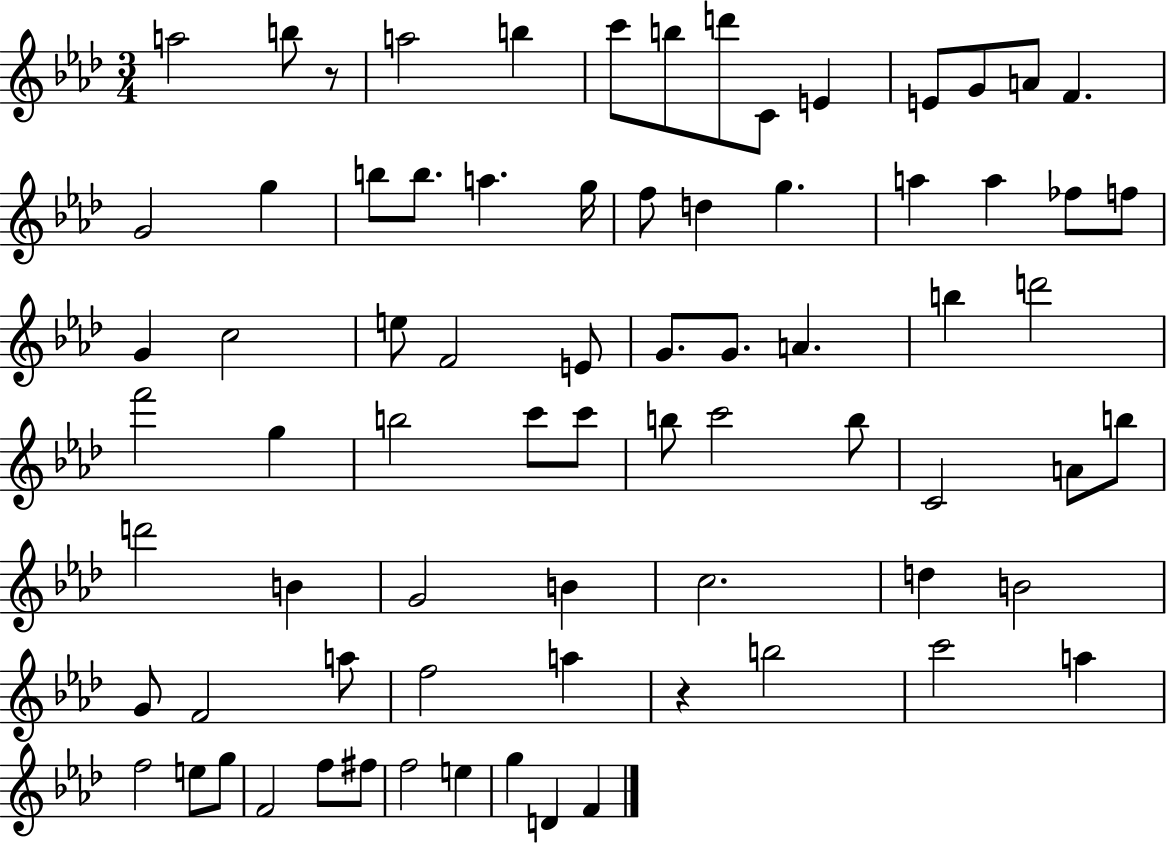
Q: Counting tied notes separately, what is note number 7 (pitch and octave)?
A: D6